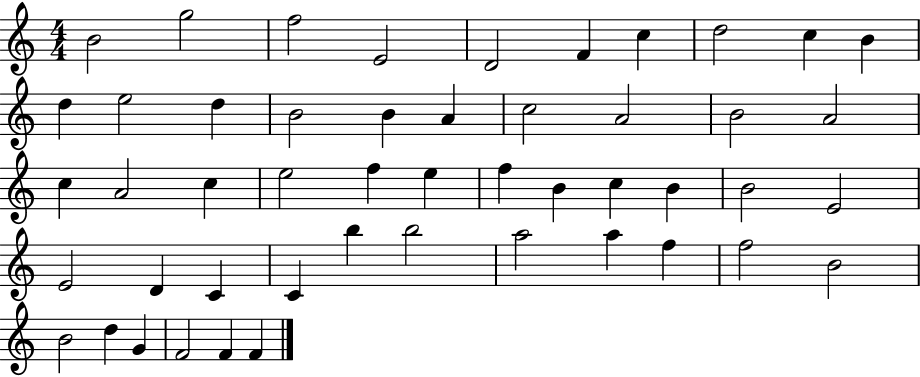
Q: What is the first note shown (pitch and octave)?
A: B4